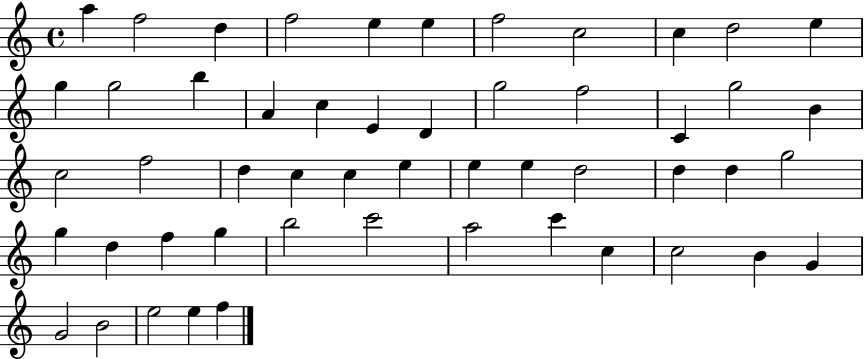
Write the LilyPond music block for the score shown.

{
  \clef treble
  \time 4/4
  \defaultTimeSignature
  \key c \major
  a''4 f''2 d''4 | f''2 e''4 e''4 | f''2 c''2 | c''4 d''2 e''4 | \break g''4 g''2 b''4 | a'4 c''4 e'4 d'4 | g''2 f''2 | c'4 g''2 b'4 | \break c''2 f''2 | d''4 c''4 c''4 e''4 | e''4 e''4 d''2 | d''4 d''4 g''2 | \break g''4 d''4 f''4 g''4 | b''2 c'''2 | a''2 c'''4 c''4 | c''2 b'4 g'4 | \break g'2 b'2 | e''2 e''4 f''4 | \bar "|."
}